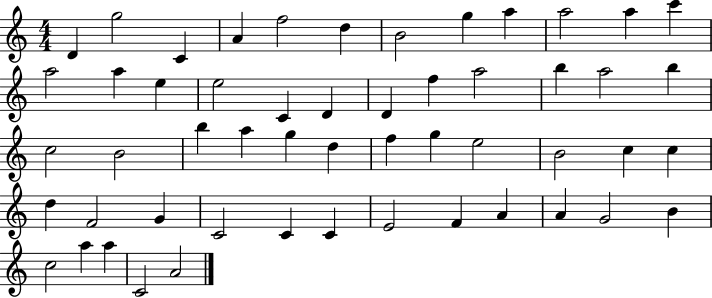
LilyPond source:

{
  \clef treble
  \numericTimeSignature
  \time 4/4
  \key c \major
  d'4 g''2 c'4 | a'4 f''2 d''4 | b'2 g''4 a''4 | a''2 a''4 c'''4 | \break a''2 a''4 e''4 | e''2 c'4 d'4 | d'4 f''4 a''2 | b''4 a''2 b''4 | \break c''2 b'2 | b''4 a''4 g''4 d''4 | f''4 g''4 e''2 | b'2 c''4 c''4 | \break d''4 f'2 g'4 | c'2 c'4 c'4 | e'2 f'4 a'4 | a'4 g'2 b'4 | \break c''2 a''4 a''4 | c'2 a'2 | \bar "|."
}